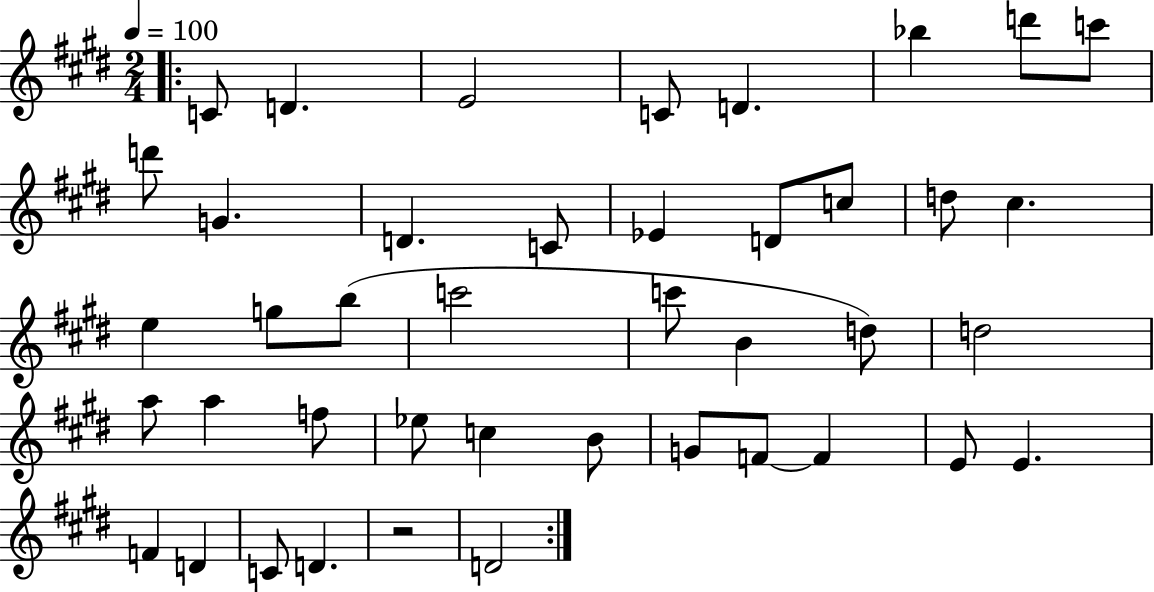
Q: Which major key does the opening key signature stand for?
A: E major